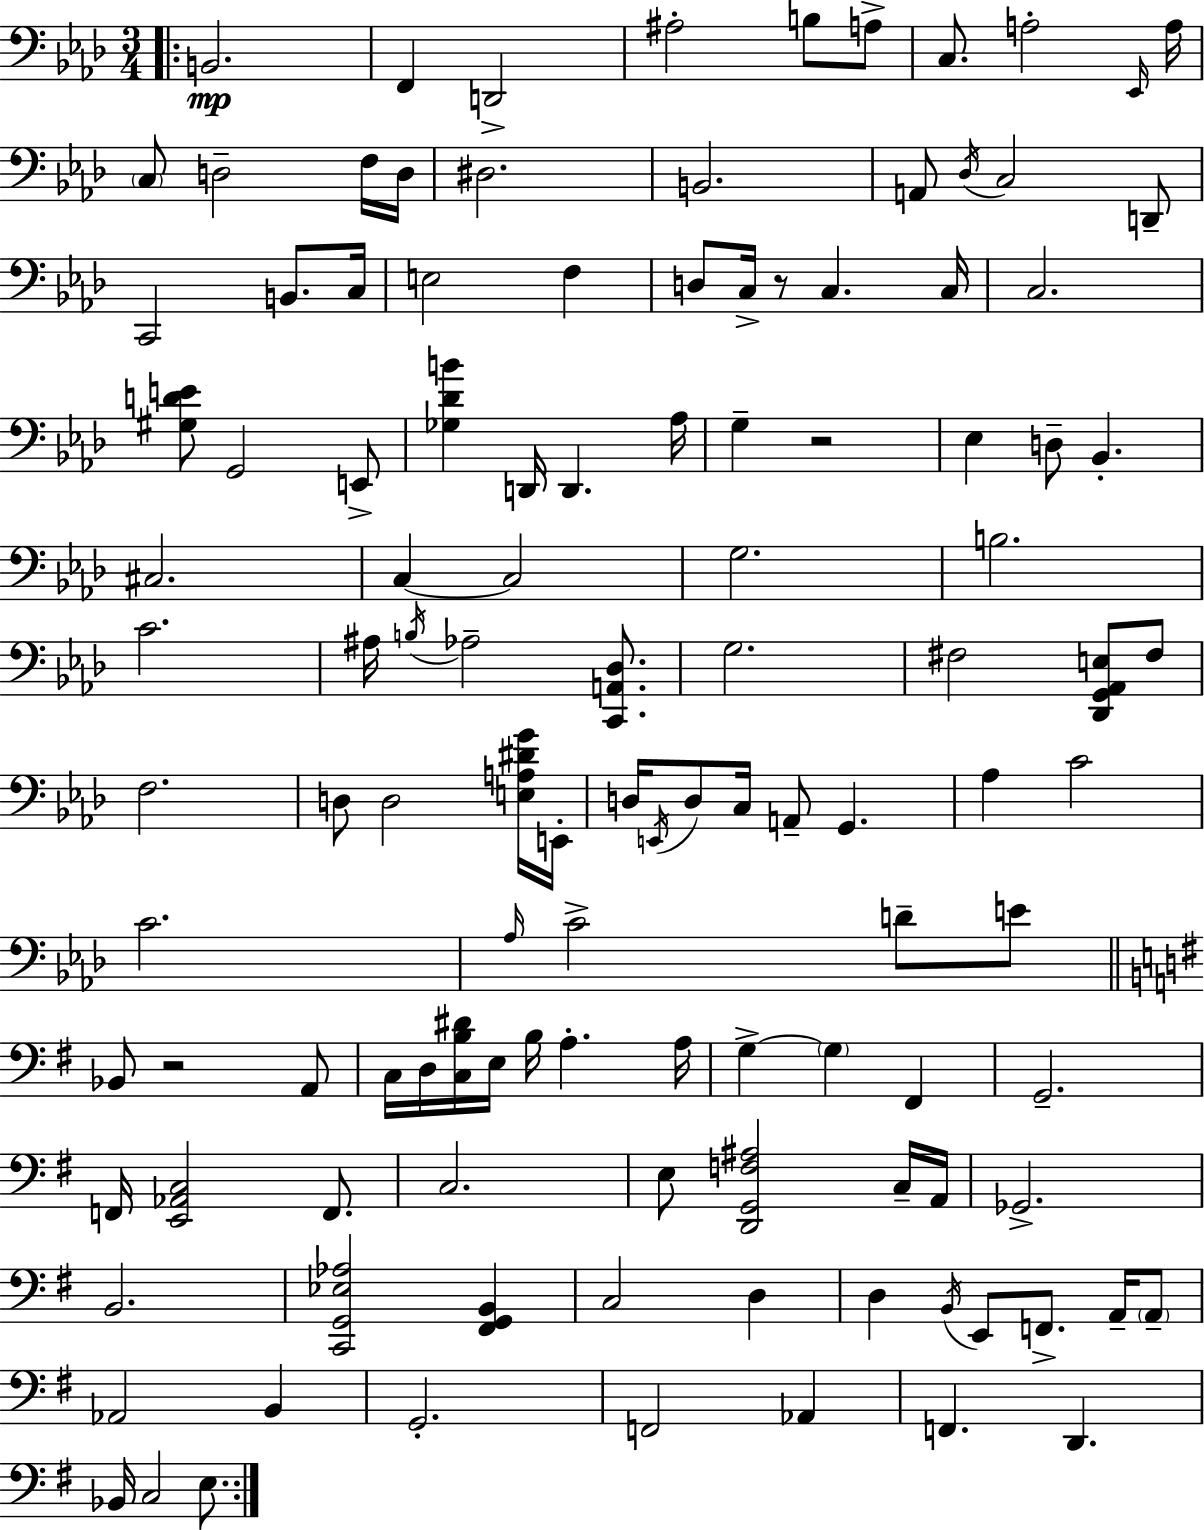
X:1
T:
M:3/4
L:1/8
K:Ab clef=bass
|: !mp!=B,,6 | F,,2 !accent!=D,,4 | .^A,4 =B, !accent!=A, | C,3/2 .=A,4 {E,,/2} =A,/2 |
C, !tenuto!=D,4 F,/2 =D,/2 | ^D,6 | =B,,6 | =A,, {/D,/2} C,4 !tenuto!=D,, |
C,,4 =B,,3/2 C,/2 | =E,4 F,2 | =D, !accent!C,/2 z C,3 C,/2 | C,6 |
[^G,=D=E] =G,,4 !accent!=E,, | [_G,D=B]2 =D,,/2 =D,,3 A,/2 | !tenuto!G,2 z4 | E,2 !tenuto!=D, .B,,3 |
^C,6 | C,2- C,4 | G,6 | =B,6 |
C6 | ^A,/2 {/=B,/2} !tenuto!_A,4 [C,,=A,,D,]3/2 | G,6 | ^F,4 [D,,G,,A,,=E,] ^F, |
F,6 | =D, =D,4 [=E,=A,^DG]/2 .=E,,/2 | =D,/2 {/=E,,/2} =D, C,/2 !tenuto!=A,, G,,3 | A,2 C4 |
C6 | {A,/2} !accent!C4 !tenuto!=D =E ||
K:G clef=bass
_B,, z4 A,, | C,/2 D,/2 [C,B,^D]/2 E,/2 B,/2 .A,3 A,/2 | !accent!G,2- G,2 F,,2 | !tenuto!G,,6 |
=F,,/2 [E,,_A,,C,]4 =F,,3/2 | C,6 | E, [D,,G,,=F,^A,]4 !tenuto!C,/2 =A,,/2 | !accent!_G,,6 |
B,,6 | [C,,G,,_E,_A,]4 [F,,G,,B,,]2 | C,4 D,2 | D,2 {/B,,/2} E,, !accent!=F,,3/2 !tenuto!A,,/2 !tenuto!A,, |
_A,,4 B,,2 | .G,,6 | =F,,4 _A,,2 | =F,,3 D,,3 |
_B,,/2 C,4 E,3/2 :|